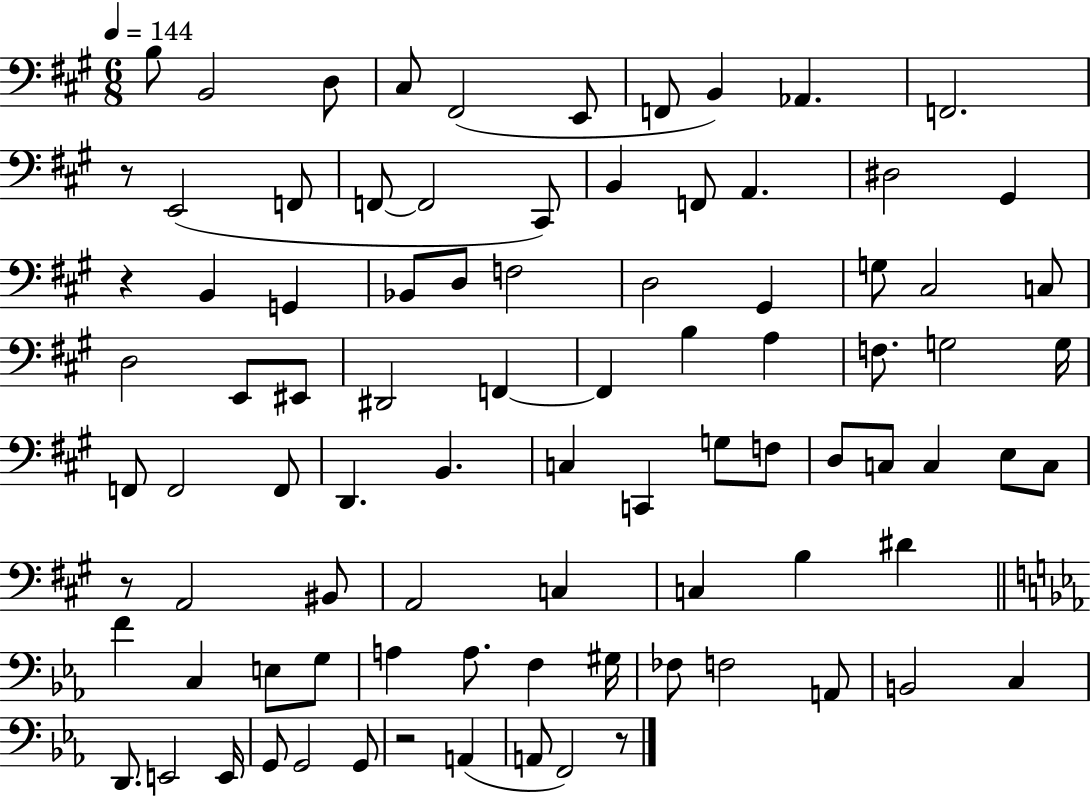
{
  \clef bass
  \numericTimeSignature
  \time 6/8
  \key a \major
  \tempo 4 = 144
  b8 b,2 d8 | cis8 fis,2( e,8 | f,8 b,4) aes,4. | f,2. | \break r8 e,2( f,8 | f,8~ f,2 cis,8) | b,4 f,8 a,4. | dis2 gis,4 | \break r4 b,4 g,4 | bes,8 d8 f2 | d2 gis,4 | g8 cis2 c8 | \break d2 e,8 eis,8 | dis,2 f,4~ | f,4 b4 a4 | f8. g2 g16 | \break f,8 f,2 f,8 | d,4. b,4. | c4 c,4 g8 f8 | d8 c8 c4 e8 c8 | \break r8 a,2 bis,8 | a,2 c4 | c4 b4 dis'4 | \bar "||" \break \key c \minor f'4 c4 e8 g8 | a4 a8. f4 gis16 | fes8 f2 a,8 | b,2 c4 | \break d,8. e,2 e,16 | g,8 g,2 g,8 | r2 a,4( | a,8 f,2) r8 | \break \bar "|."
}